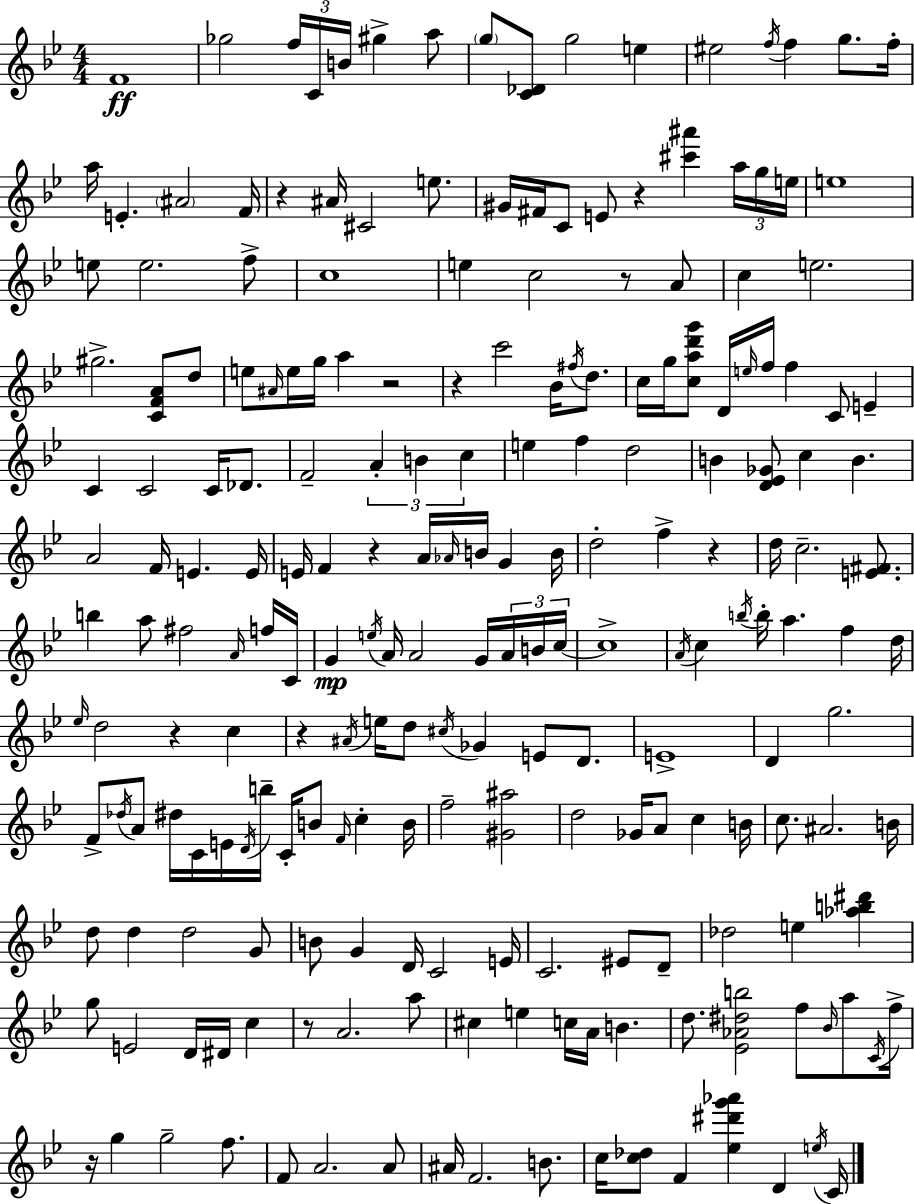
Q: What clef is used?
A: treble